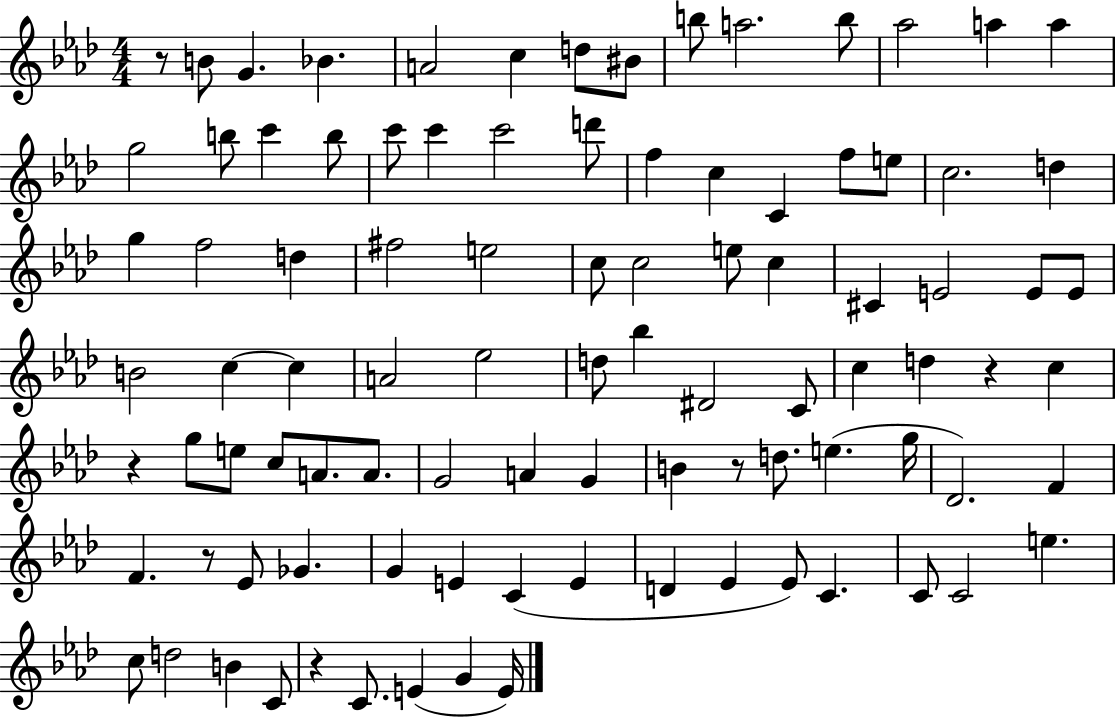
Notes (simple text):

R/e B4/e G4/q. Bb4/q. A4/h C5/q D5/e B#4/e B5/e A5/h. B5/e Ab5/h A5/q A5/q G5/h B5/e C6/q B5/e C6/e C6/q C6/h D6/e F5/q C5/q C4/q F5/e E5/e C5/h. D5/q G5/q F5/h D5/q F#5/h E5/h C5/e C5/h E5/e C5/q C#4/q E4/h E4/e E4/e B4/h C5/q C5/q A4/h Eb5/h D5/e Bb5/q D#4/h C4/e C5/q D5/q R/q C5/q R/q G5/e E5/e C5/e A4/e. A4/e. G4/h A4/q G4/q B4/q R/e D5/e. E5/q. G5/s Db4/h. F4/q F4/q. R/e Eb4/e Gb4/q. G4/q E4/q C4/q E4/q D4/q Eb4/q Eb4/e C4/q. C4/e C4/h E5/q. C5/e D5/h B4/q C4/e R/q C4/e. E4/q G4/q E4/s